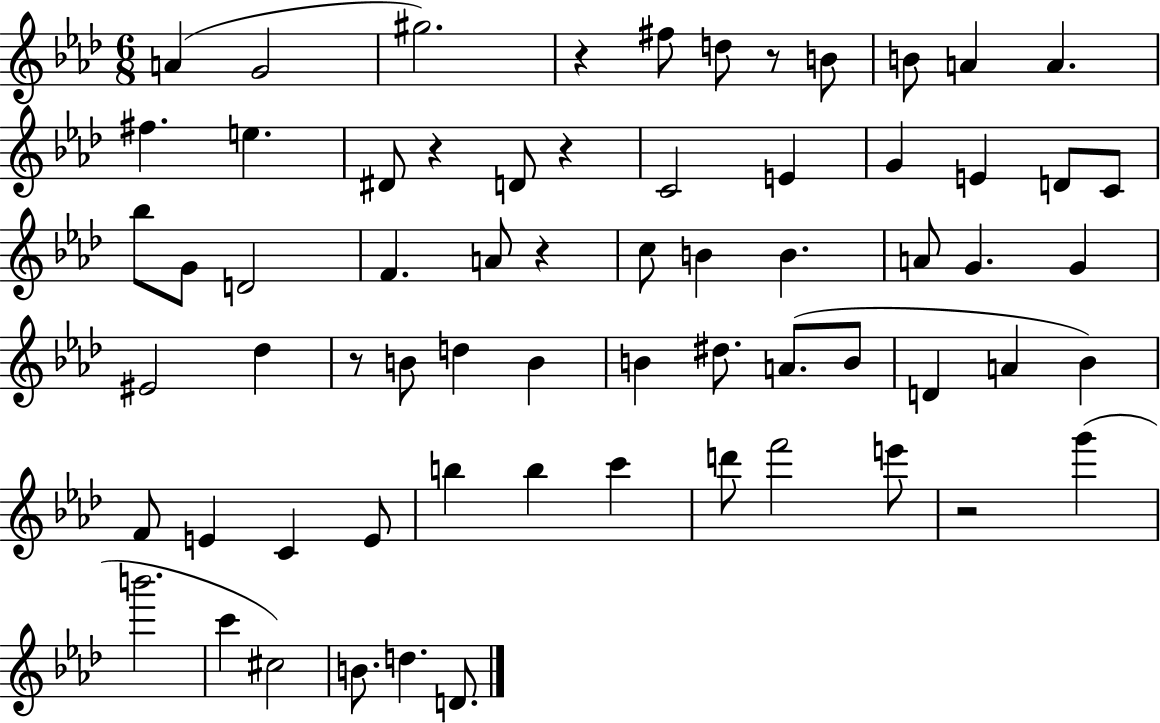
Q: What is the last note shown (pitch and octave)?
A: D4